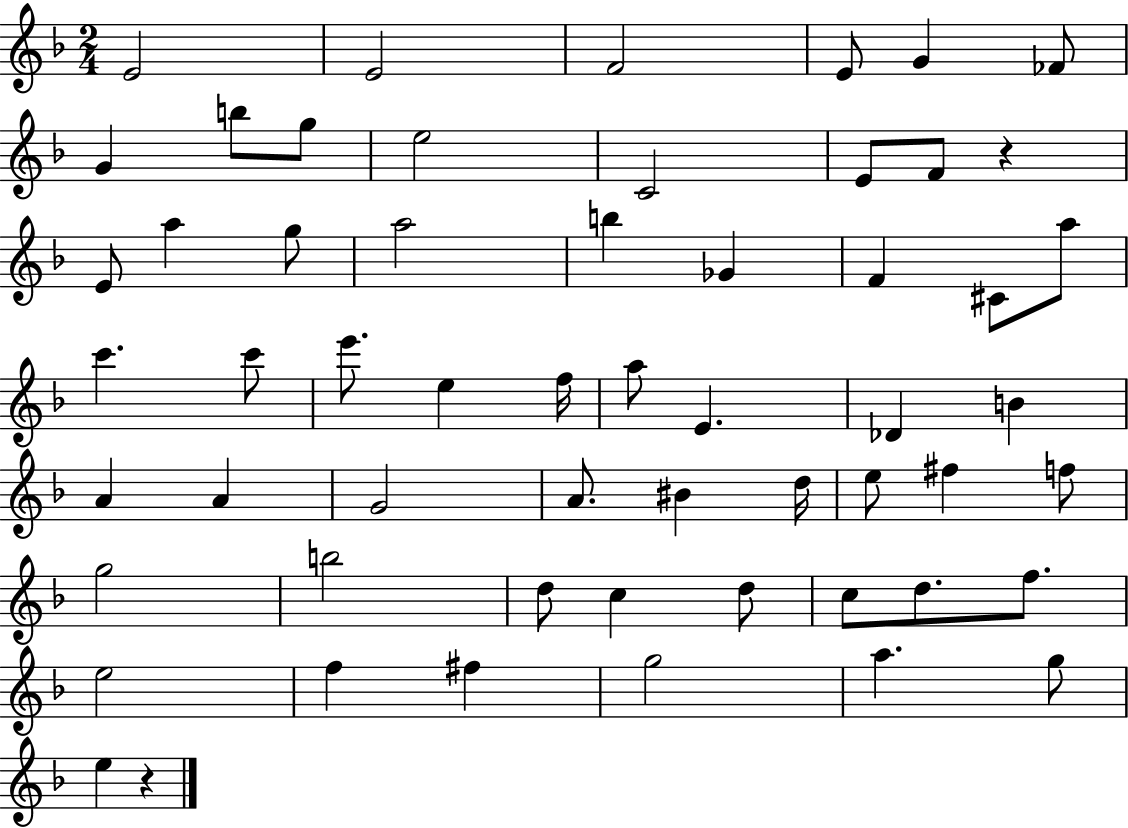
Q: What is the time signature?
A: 2/4